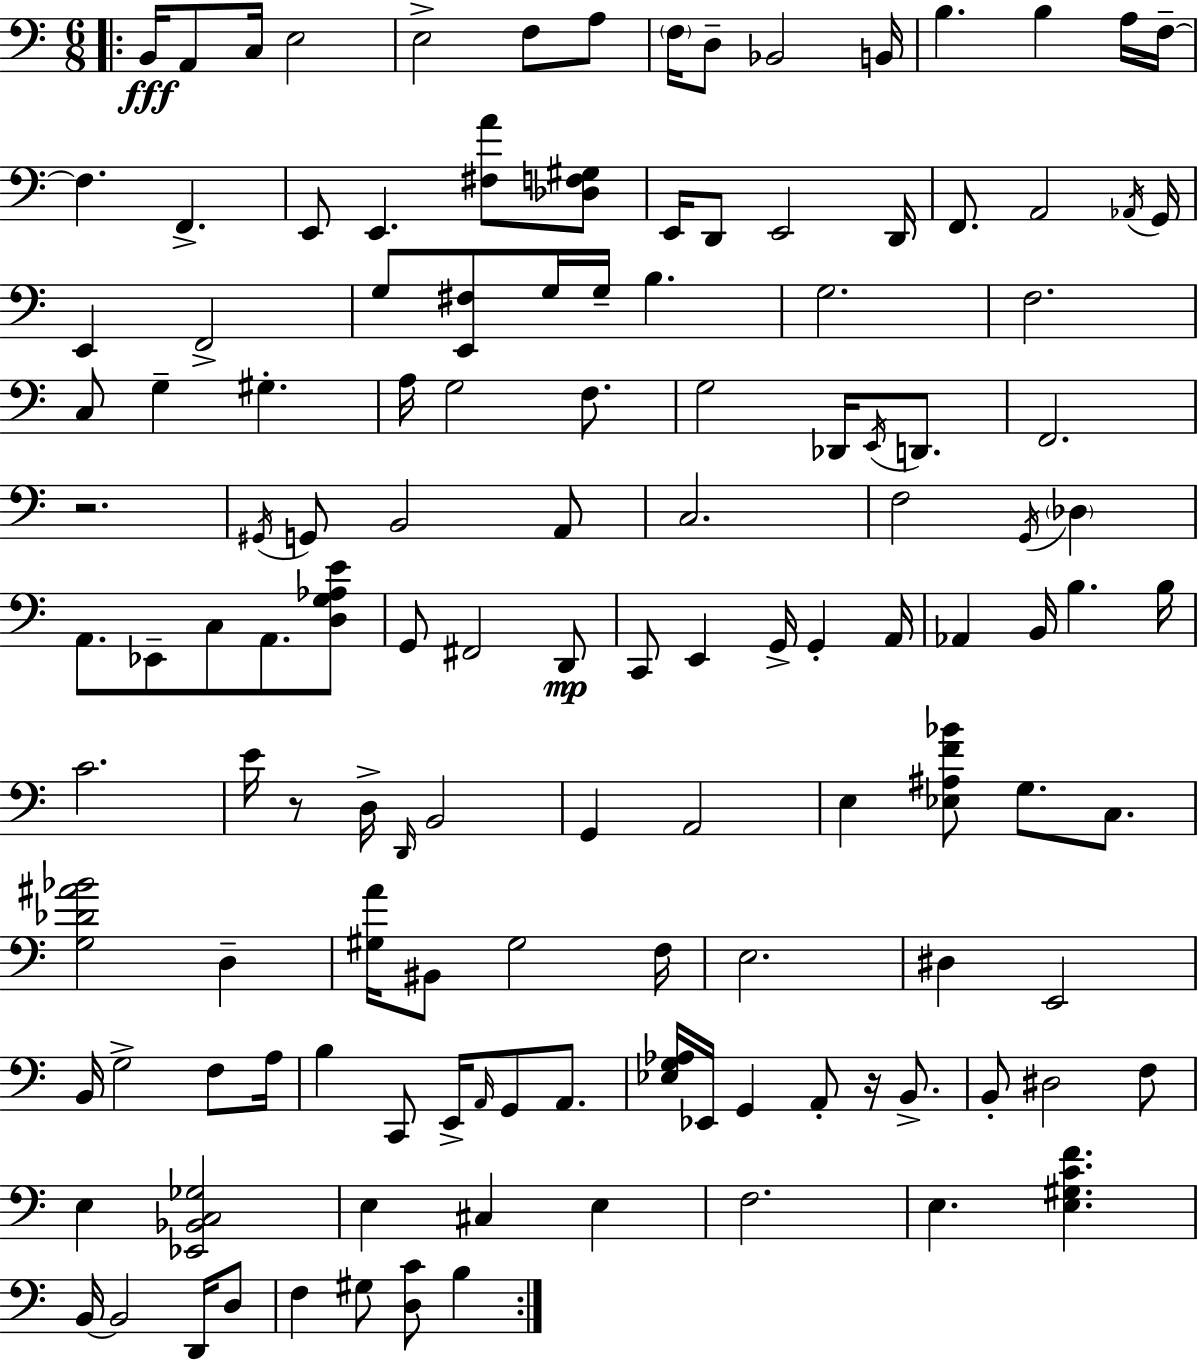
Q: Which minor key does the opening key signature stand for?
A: A minor